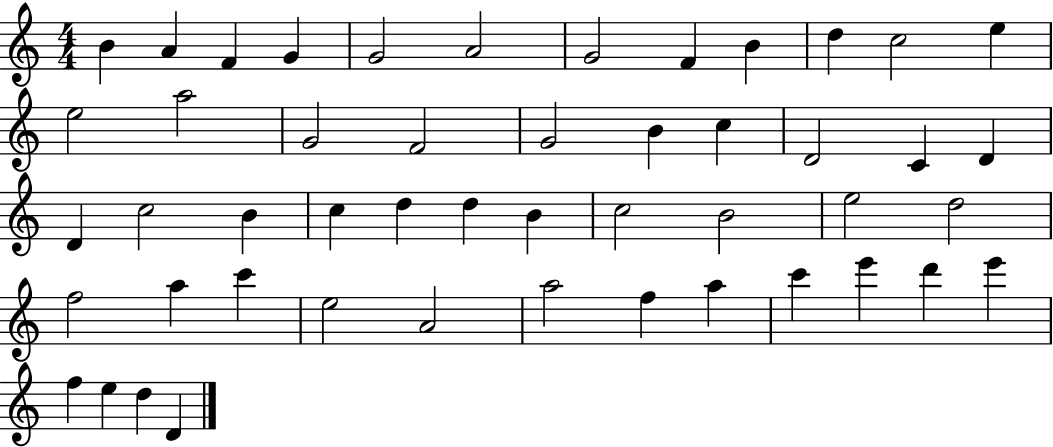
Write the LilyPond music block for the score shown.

{
  \clef treble
  \numericTimeSignature
  \time 4/4
  \key c \major
  b'4 a'4 f'4 g'4 | g'2 a'2 | g'2 f'4 b'4 | d''4 c''2 e''4 | \break e''2 a''2 | g'2 f'2 | g'2 b'4 c''4 | d'2 c'4 d'4 | \break d'4 c''2 b'4 | c''4 d''4 d''4 b'4 | c''2 b'2 | e''2 d''2 | \break f''2 a''4 c'''4 | e''2 a'2 | a''2 f''4 a''4 | c'''4 e'''4 d'''4 e'''4 | \break f''4 e''4 d''4 d'4 | \bar "|."
}